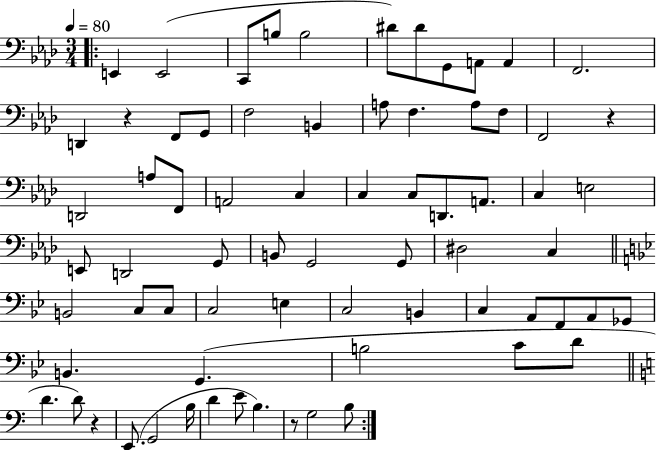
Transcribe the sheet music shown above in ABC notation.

X:1
T:
M:3/4
L:1/8
Q:1/4=80
K:Ab clef=bass
|: =E,,2 (=E,,4 | C,, =B, =B,4 | ^D) ^D G,, =A,, =A,,2 | F,,6 |
=D,,2 z2 F,, G,, | F,4 =B,,2 | =A, F,3 =A, F, | F,,4 z2 |
=D,,4 =A, F,, | =A,,4 C,2 | C,2 C, =D,,3/2 =A,,3/2 | C,2 =E,4 |
=E,, =D,,4 G,, | =B,, G,,4 G,, | ^D,4 C,2 ||
K:Bb clef=bass
=B,,4 C, C, | C,4 =E,2 | C,4 =B,,2 | C,2 A,, F,, A,, _G,, |
=B,,3 (G,,3 | =B,4 C D ||
K:Am clef=bass
D3 D) z2 | (E,,3/2 G,,4 B,/2 | D2 E B,3) | z G,4 B, :|